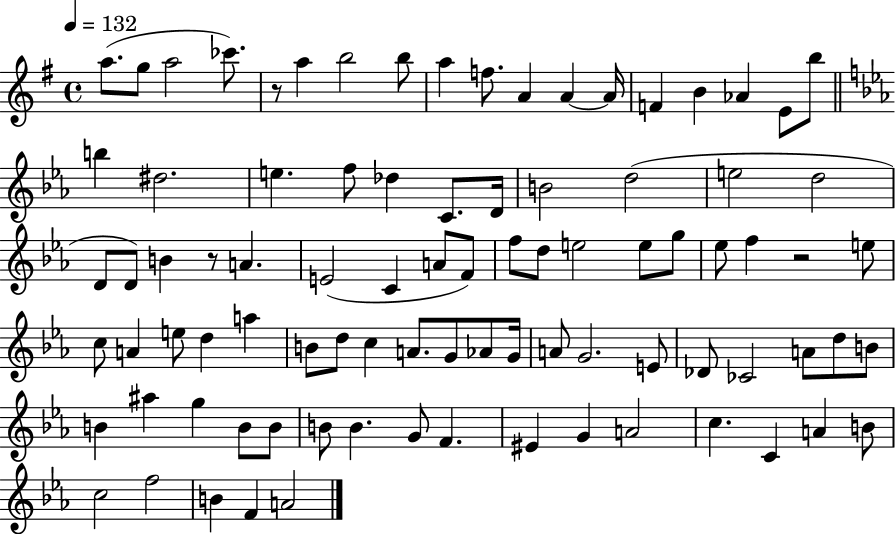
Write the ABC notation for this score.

X:1
T:
M:C
L:1/8
Q:1/4=132
K:G
(a3/2 g a4 _c'3/2) | z a2 b4 b | a2 =f3/2 A2 A2- A/2 | =F2 B2 _A2 E b ||
K:Eb
=b2 ^d6 | =e3 f _d2 C3/2 =D/2 | =B4 (d4 | =e4 d4 |
D D) =B2 z =A3 | (=E4 C2 =A F) | f d =e4 =e g | e f2 z4 =e |
c =A2 =e d2 =a2 | =B d c2 =A3/2 G _A G/2 | =A G6 =E | _D _C4 =A =d =B |
=B2 ^a2 g2 =B =B | =B =B3 G F3 | ^E2 G2 =A4 | c3 C2 =A2 =B |
c4 f4 | =B2 F2 =A4 |]